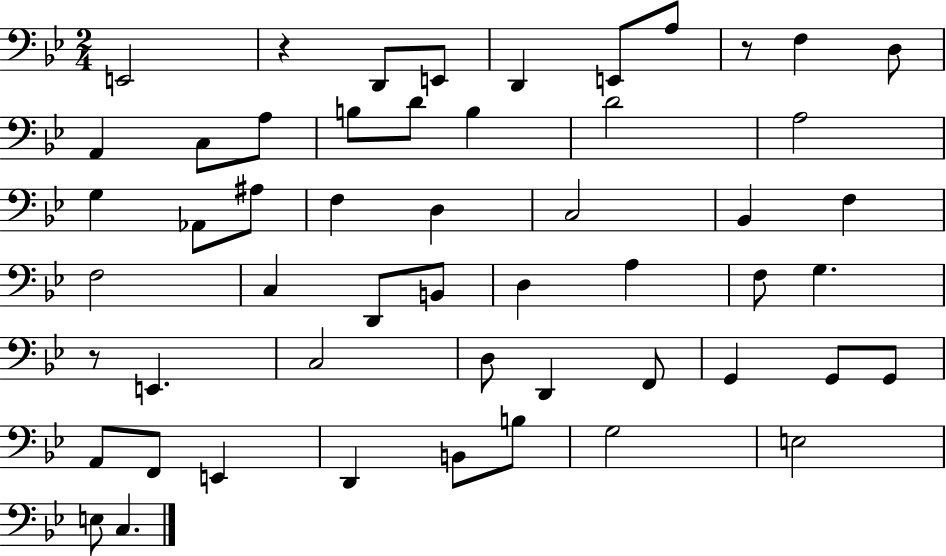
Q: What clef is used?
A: bass